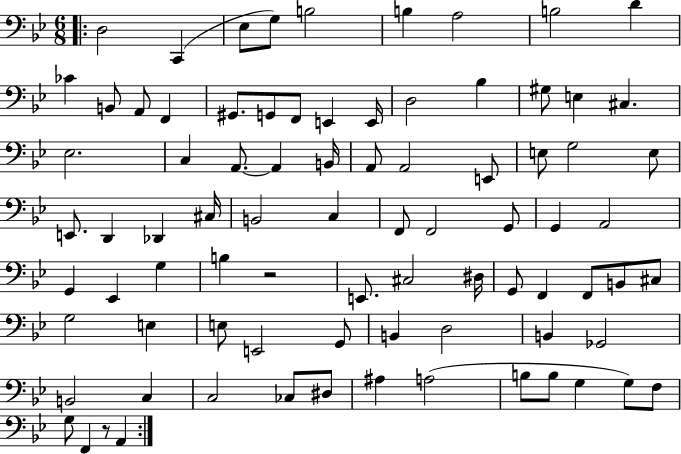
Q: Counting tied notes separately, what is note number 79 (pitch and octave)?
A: G3